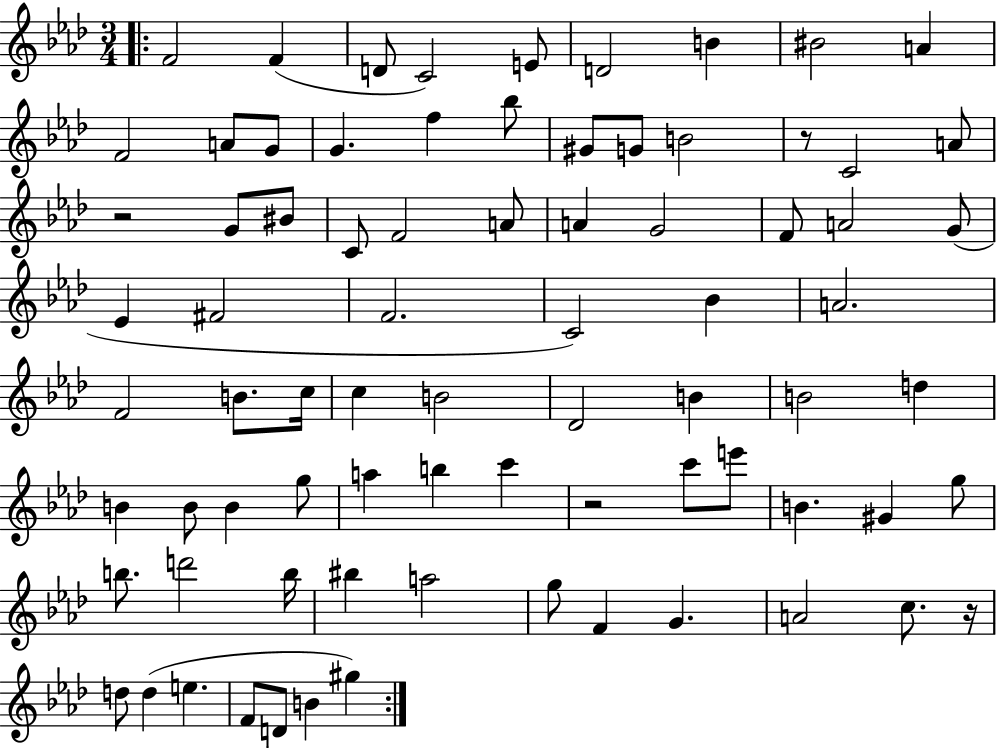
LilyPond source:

{
  \clef treble
  \numericTimeSignature
  \time 3/4
  \key aes \major
  \repeat volta 2 { \bar ".|:" f'2 f'4( | d'8 c'2) e'8 | d'2 b'4 | bis'2 a'4 | \break f'2 a'8 g'8 | g'4. f''4 bes''8 | gis'8 g'8 b'2 | r8 c'2 a'8 | \break r2 g'8 bis'8 | c'8 f'2 a'8 | a'4 g'2 | f'8 a'2 g'8( | \break ees'4 fis'2 | f'2. | c'2) bes'4 | a'2. | \break f'2 b'8. c''16 | c''4 b'2 | des'2 b'4 | b'2 d''4 | \break b'4 b'8 b'4 g''8 | a''4 b''4 c'''4 | r2 c'''8 e'''8 | b'4. gis'4 g''8 | \break b''8. d'''2 b''16 | bis''4 a''2 | g''8 f'4 g'4. | a'2 c''8. r16 | \break d''8 d''4( e''4. | f'8 d'8 b'4 gis''4) | }
}